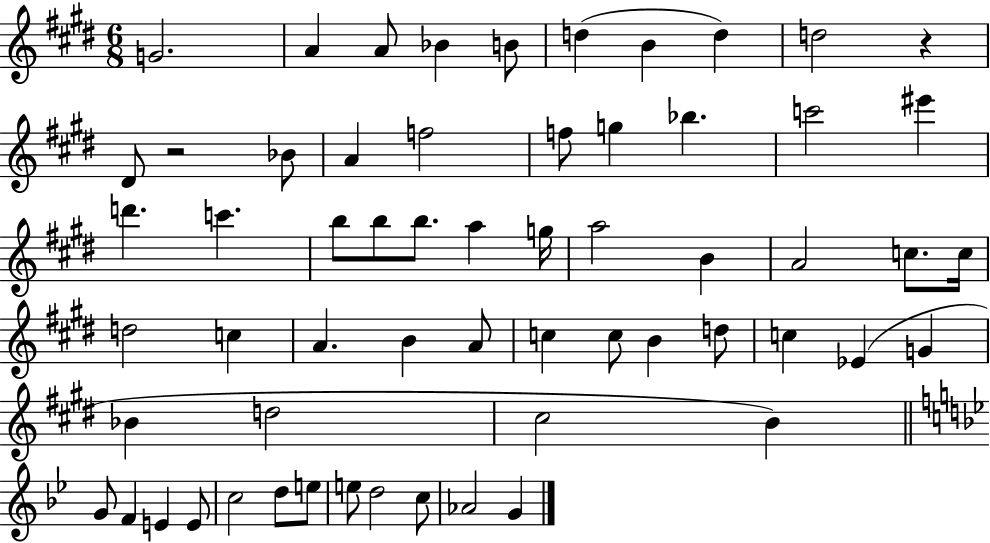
X:1
T:
M:6/8
L:1/8
K:E
=G6 | A2 A _B2 =B | (=d2 B2 =d2) | =d4 z2 |
D z4 _B | A2 =f4 | =f =g2 _b3 | =c'4 ^e'2 |
=d'3 =c'3 | b b b3/2 a2 =g/2 | a4 B2 | A4 =c3/2 =c/2 |
=d4 =c2 | A3 B2 A | =c2 =c B2 =d | =c2 (_E2 =G2 |
_B2 =d4 | c4 B2) ||
K:Gm
G F2 =E2 =E | c4 d =e | =e d4 c | _A4 G2 |]